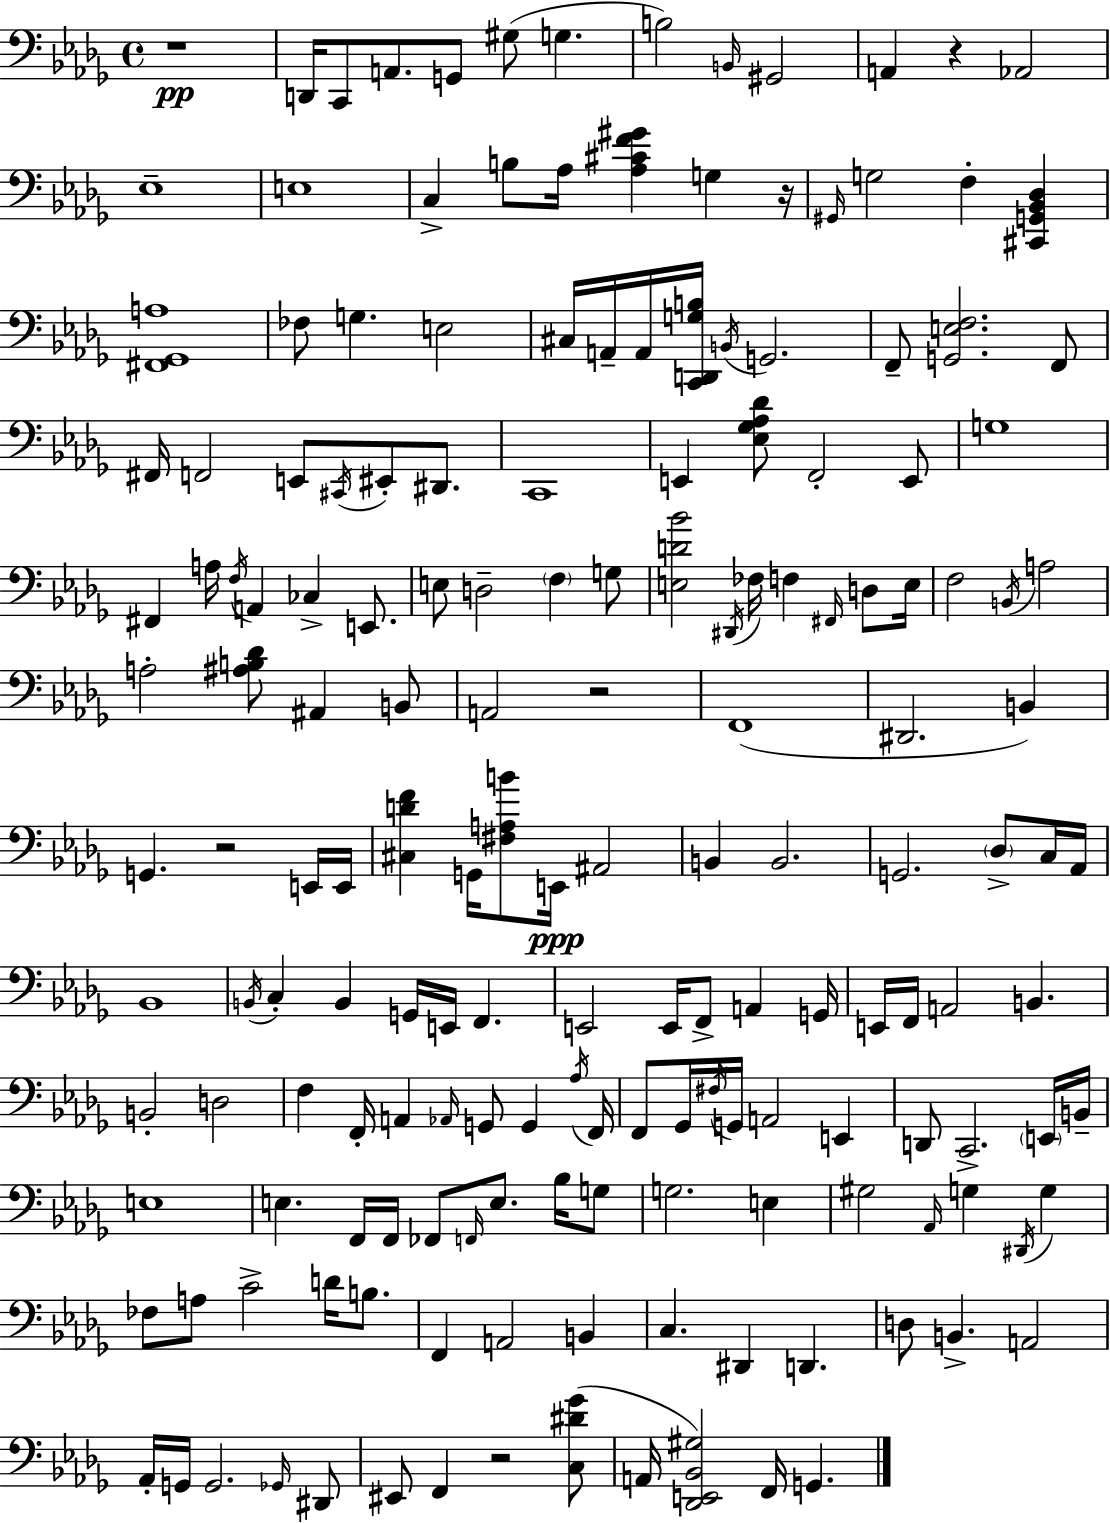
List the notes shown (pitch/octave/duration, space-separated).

R/w D2/s C2/e A2/e. G2/e G#3/e G3/q. B3/h {B2/s} G#2/h A2/q R/q Ab2/h Eb3/w E3/w C3/q B3/e Ab3/s [Ab3,C#4,F4,G#4]/q G3/q R/s {G#2/s} G3/h F3/q [C#2,G2,Bb2,Db3]/q [F#2,Gb2,A3]/w Fb3/e G3/q. E3/h C#3/s A2/s A2/s [C2,D2,G3,B3]/s {B2/s} G2/h. F2/e [G2,E3,F3]/h. F2/e F#2/s F2/h E2/e {C#2/s} E#2/e D#2/e. C2/w E2/q [Eb3,Gb3,Ab3,Db4]/e F2/h E2/e G3/w F#2/q A3/s {F3/s} A2/q Cb3/q E2/e. E3/e D3/h F3/q G3/e [E3,D4,Bb4]/h {D#2/s} Fb3/s F3/q {F#2/s} D3/e E3/s F3/h {B2/s} A3/h A3/h [A#3,B3,Db4]/e A#2/q B2/e A2/h R/h F2/w D#2/h. B2/q G2/q. R/h E2/s E2/s [C#3,D4,F4]/q G2/s [F#3,A3,B4]/e E2/s A#2/h B2/q B2/h. G2/h. Db3/e C3/s Ab2/s Bb2/w {B2/s} C3/q B2/q G2/s E2/s F2/q. E2/h E2/s F2/e A2/q G2/s E2/s F2/s A2/h B2/q. B2/h D3/h F3/q F2/s A2/q {Ab2/s} G2/e G2/q {Ab3/s} F2/s F2/e Gb2/s {F#3/s} G2/s A2/h E2/q D2/e C2/h. E2/s B2/s E3/w E3/q. F2/s F2/s Fb2/e {F2/s} E3/e. Bb3/s G3/e G3/h. E3/q G#3/h {Ab2/s} G3/q {D#2/s} G3/q Fb3/e A3/e C4/h D4/s B3/e. F2/q A2/h B2/q C3/q. D#2/q D2/q. D3/e B2/q. A2/h Ab2/s G2/s G2/h. {Gb2/s} D#2/e E#2/e F2/q R/h [C3,D#4,Gb4]/e A2/s [Db2,E2,Bb2,G#3]/h F2/s G2/q.